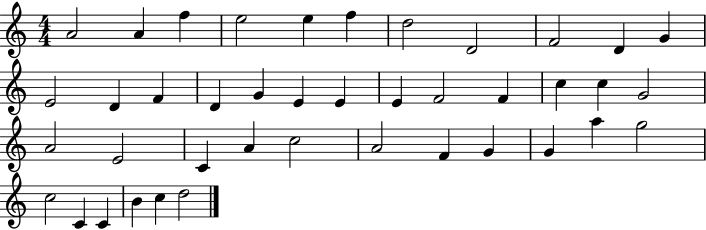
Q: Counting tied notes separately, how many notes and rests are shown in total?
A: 41